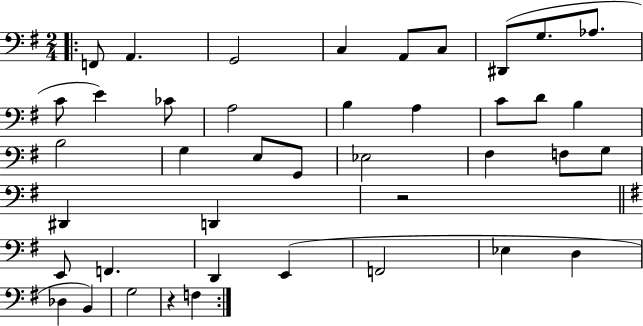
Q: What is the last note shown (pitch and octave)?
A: F3